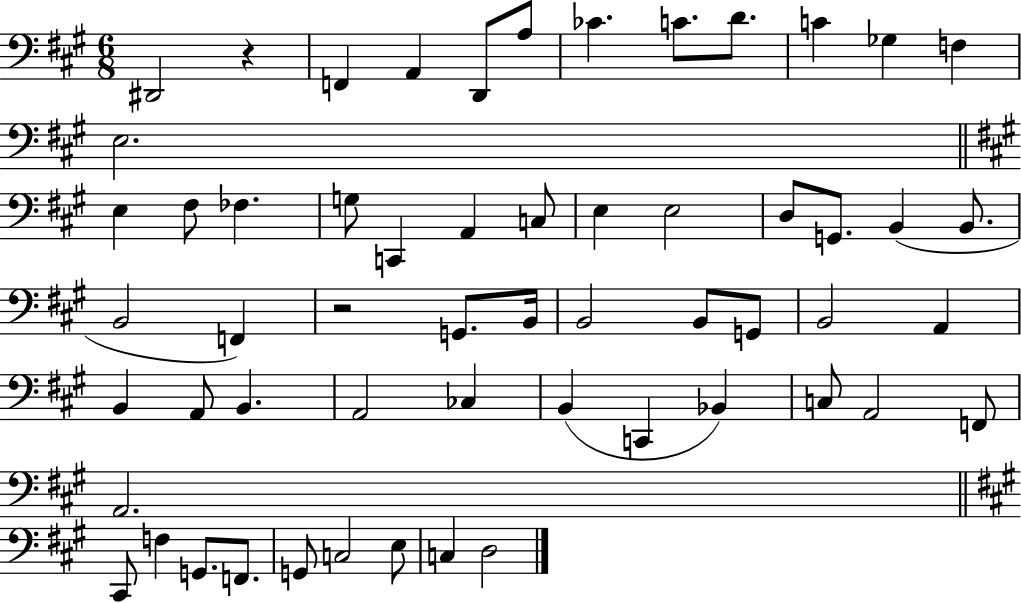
D#2/h R/q F2/q A2/q D2/e A3/e Cb4/q. C4/e. D4/e. C4/q Gb3/q F3/q E3/h. E3/q F#3/e Fb3/q. G3/e C2/q A2/q C3/e E3/q E3/h D3/e G2/e. B2/q B2/e. B2/h F2/q R/h G2/e. B2/s B2/h B2/e G2/e B2/h A2/q B2/q A2/e B2/q. A2/h Cb3/q B2/q C2/q Bb2/q C3/e A2/h F2/e A2/h. C#2/e F3/q G2/e. F2/e. G2/e C3/h E3/e C3/q D3/h